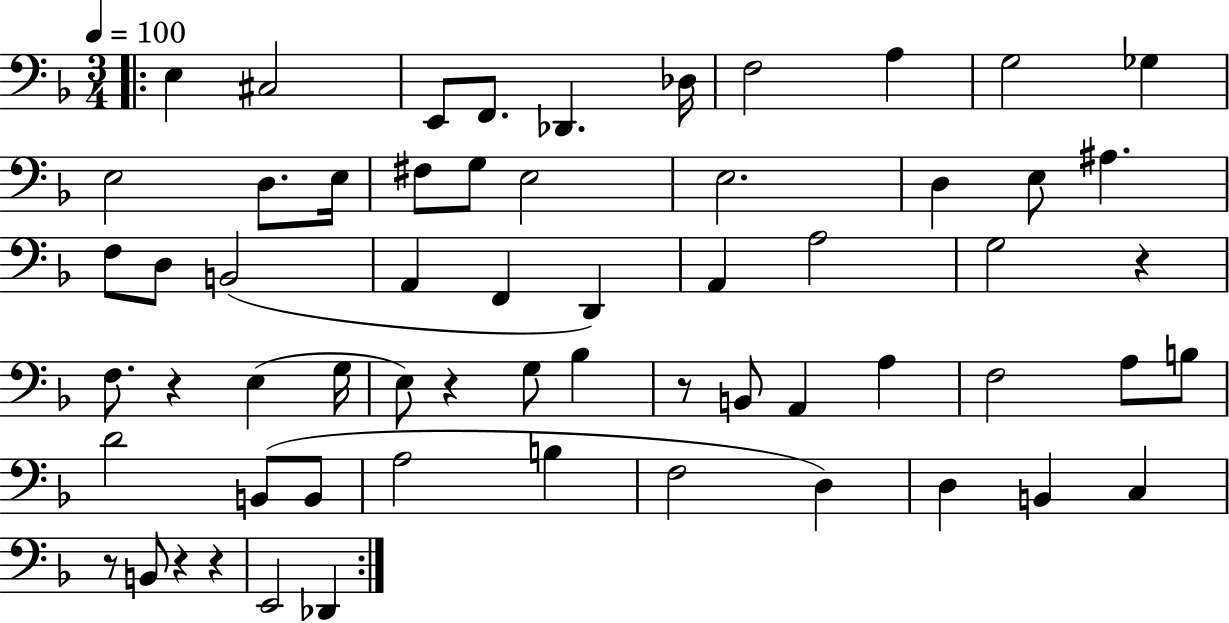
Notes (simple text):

E3/q C#3/h E2/e F2/e. Db2/q. Db3/s F3/h A3/q G3/h Gb3/q E3/h D3/e. E3/s F#3/e G3/e E3/h E3/h. D3/q E3/e A#3/q. F3/e D3/e B2/h A2/q F2/q D2/q A2/q A3/h G3/h R/q F3/e. R/q E3/q G3/s E3/e R/q G3/e Bb3/q R/e B2/e A2/q A3/q F3/h A3/e B3/e D4/h B2/e B2/e A3/h B3/q F3/h D3/q D3/q B2/q C3/q R/e B2/e R/q R/q E2/h Db2/q